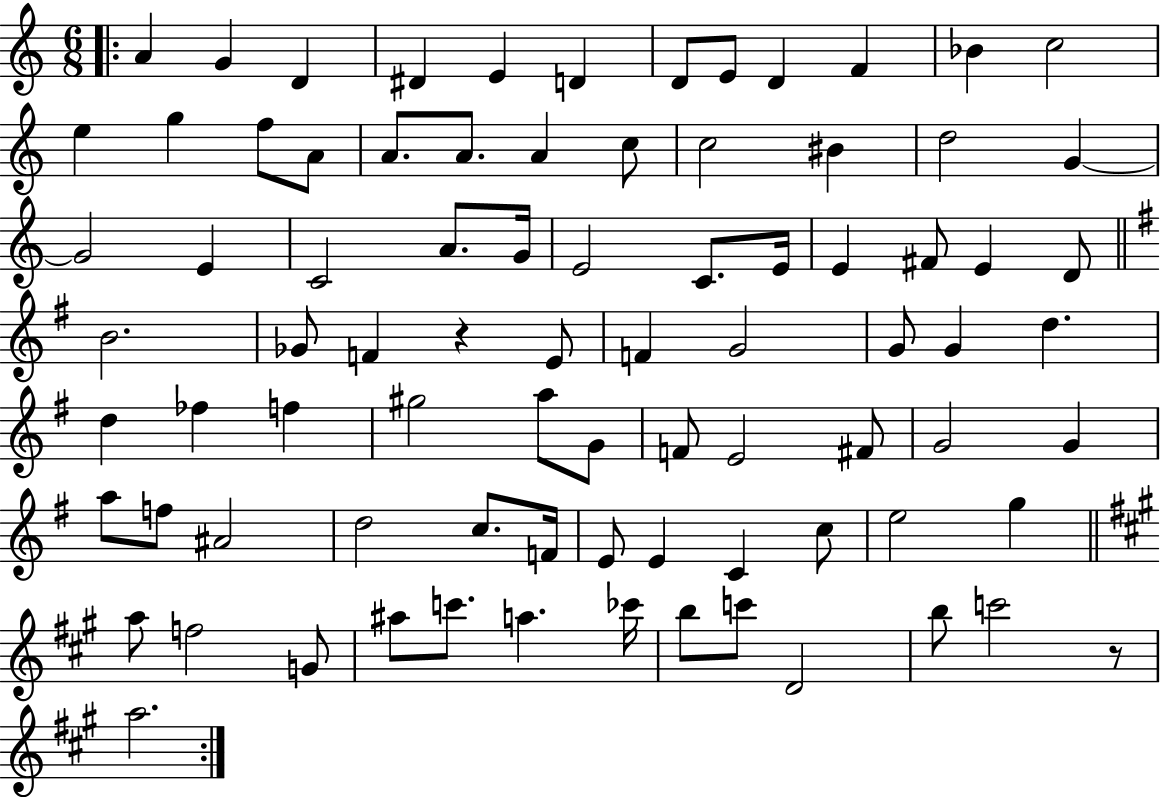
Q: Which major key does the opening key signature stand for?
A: C major